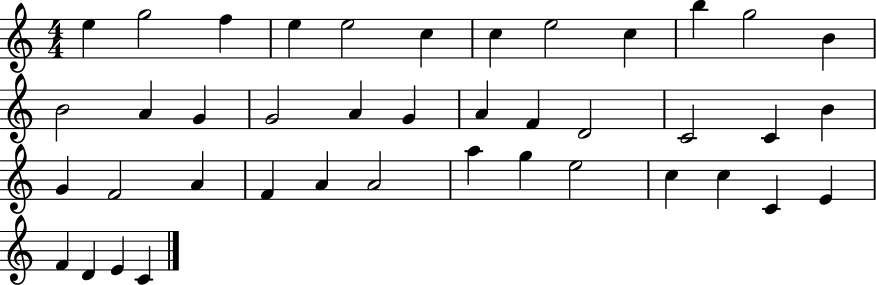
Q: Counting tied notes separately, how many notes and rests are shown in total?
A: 41